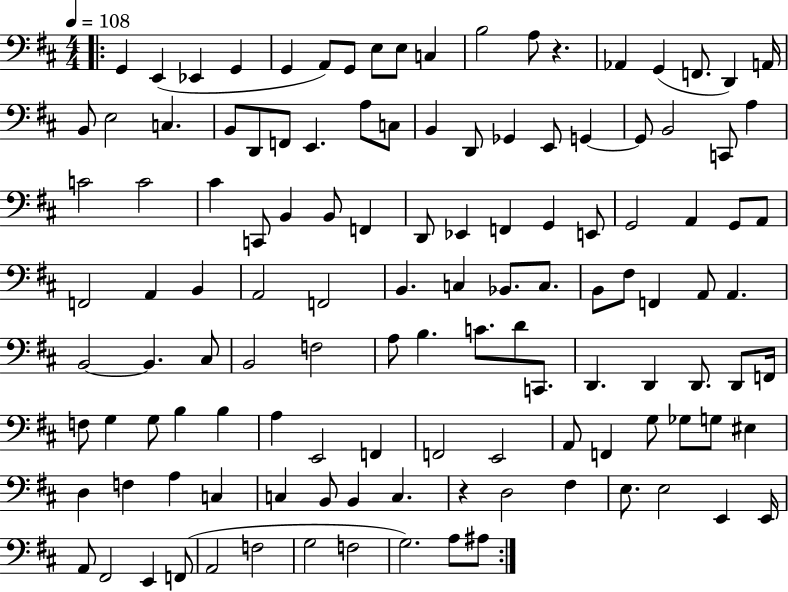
{
  \clef bass
  \numericTimeSignature
  \time 4/4
  \key d \major
  \tempo 4 = 108
  \repeat volta 2 { \bar ".|:" g,4 e,4( ees,4 g,4 | g,4 a,8) g,8 e8 e8 c4 | b2 a8 r4. | aes,4 g,4( f,8. d,4) a,16 | \break b,8 e2 c4. | b,8 d,8 f,8 e,4. a8 c8 | b,4 d,8 ges,4 e,8 g,4~ | g,8 b,2 c,8 a4 | \break c'2 c'2 | cis'4 c,8 b,4 b,8 f,4 | d,8 ees,4 f,4 g,4 e,8 | g,2 a,4 g,8 a,8 | \break f,2 a,4 b,4 | a,2 f,2 | b,4. c4 bes,8. c8. | b,8 fis8 f,4 a,8 a,4. | \break b,2~ b,4. cis8 | b,2 f2 | a8 b4. c'8. d'8 c,8. | d,4. d,4 d,8. d,8 f,16 | \break f8 g4 g8 b4 b4 | a4 e,2 f,4 | f,2 e,2 | a,8 f,4 g8 ges8 g8 eis4 | \break d4 f4 a4 c4 | c4 b,8 b,4 c4. | r4 d2 fis4 | e8. e2 e,4 e,16 | \break a,8 fis,2 e,4 f,8( | a,2 f2 | g2 f2 | g2.) a8 ais8 | \break }
}